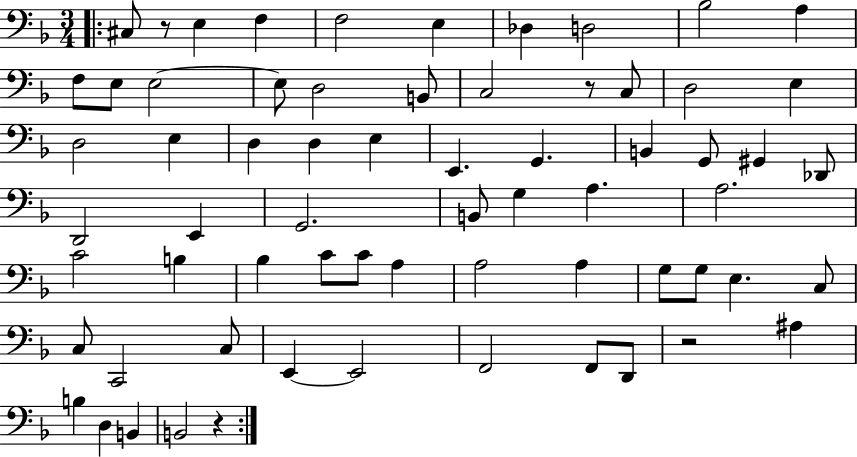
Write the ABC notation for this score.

X:1
T:
M:3/4
L:1/8
K:F clef=bass
|: ^C, z E,2 F,2 | F,4 E,2 | _D,2 =D,4 | B,4 A,2 |
F, E, E,4- | E, D,4 =B,, | C,4 z C, | D,4 E,2 |
D,4 E,2 | D,2 D,2 E,2 | E,,3 G,,3 | =B,,2 G,, ^G,,2 _D,, |
D,,4 E,,2 | G,,6 | =B,, G,2 A,3 | A,6 |
C4 =B,2 | B,2 C C A,2 | A,4 A,2 | G, G, E,3 C, |
C, C,,4 C, | E,,2- E,,4 | F,,4 F,, D,, | z4 ^A,2 |
=B,2 D,2 =B,,2 | =B,,4 z2 :|